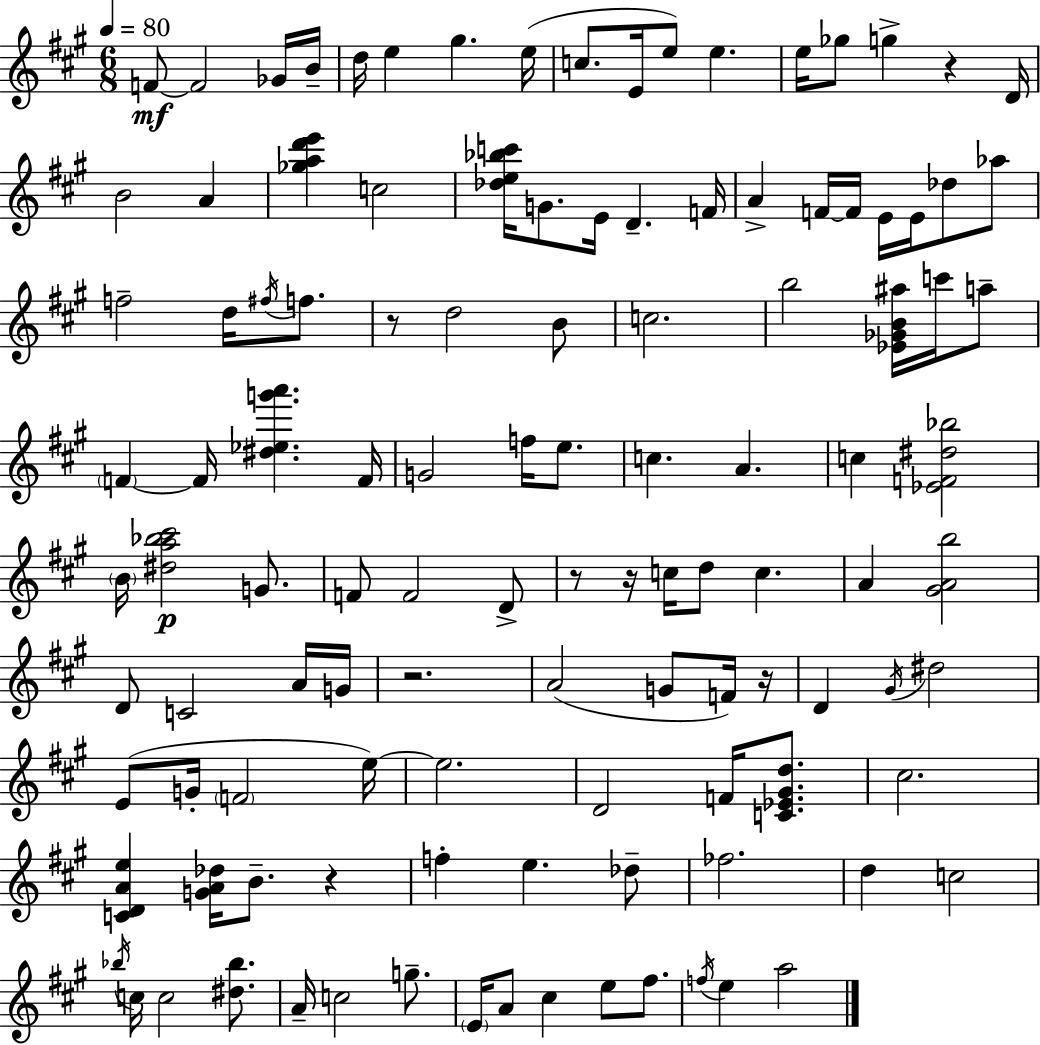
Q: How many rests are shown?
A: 7